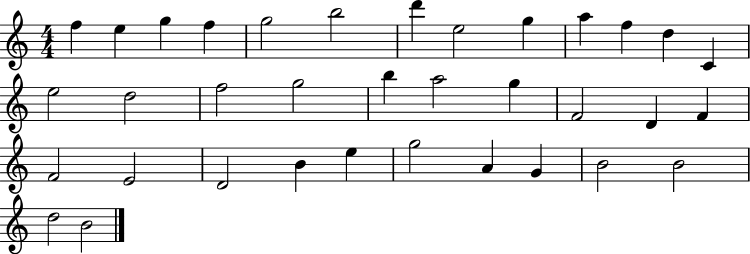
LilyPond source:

{
  \clef treble
  \numericTimeSignature
  \time 4/4
  \key c \major
  f''4 e''4 g''4 f''4 | g''2 b''2 | d'''4 e''2 g''4 | a''4 f''4 d''4 c'4 | \break e''2 d''2 | f''2 g''2 | b''4 a''2 g''4 | f'2 d'4 f'4 | \break f'2 e'2 | d'2 b'4 e''4 | g''2 a'4 g'4 | b'2 b'2 | \break d''2 b'2 | \bar "|."
}